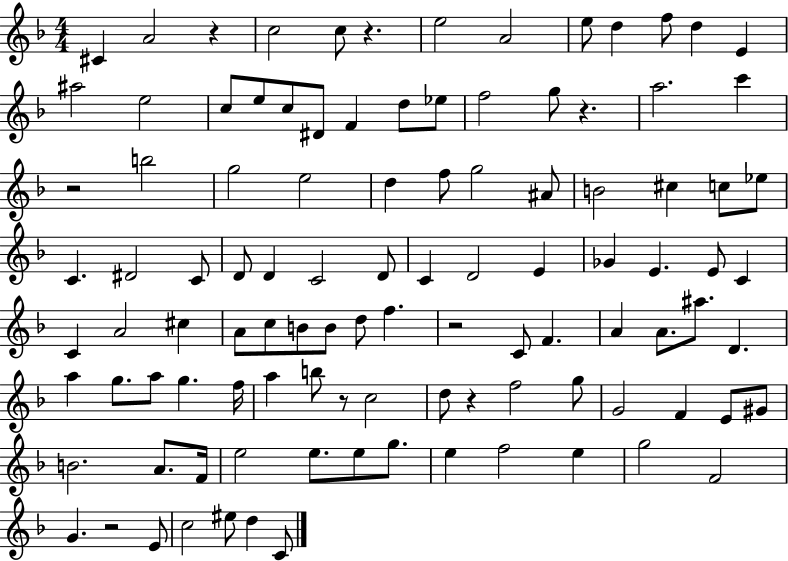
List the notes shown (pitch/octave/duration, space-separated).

C#4/q A4/h R/q C5/h C5/e R/q. E5/h A4/h E5/e D5/q F5/e D5/q E4/q A#5/h E5/h C5/e E5/e C5/e D#4/e F4/q D5/e Eb5/e F5/h G5/e R/q. A5/h. C6/q R/h B5/h G5/h E5/h D5/q F5/e G5/h A#4/e B4/h C#5/q C5/e Eb5/e C4/q. D#4/h C4/e D4/e D4/q C4/h D4/e C4/q D4/h E4/q Gb4/q E4/q. E4/e C4/q C4/q A4/h C#5/q A4/e C5/e B4/e B4/e D5/e F5/q. R/h C4/e F4/q. A4/q A4/e. A#5/e. D4/q. A5/q G5/e. A5/e G5/q. F5/s A5/q B5/e R/e C5/h D5/e R/q F5/h G5/e G4/h F4/q E4/e G#4/e B4/h. A4/e. F4/s E5/h E5/e. E5/e G5/e. E5/q F5/h E5/q G5/h F4/h G4/q. R/h E4/e C5/h E#5/e D5/q C4/e